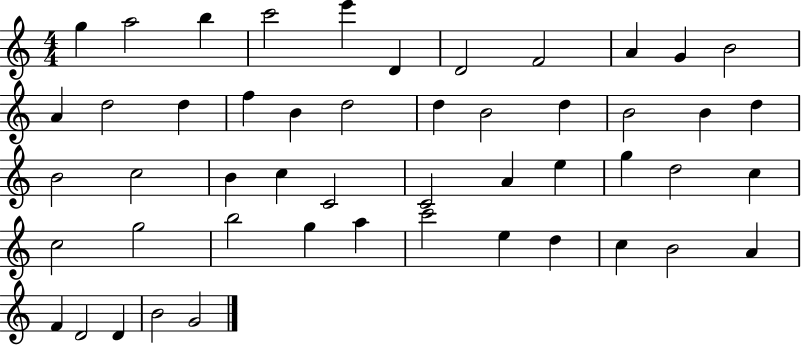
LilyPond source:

{
  \clef treble
  \numericTimeSignature
  \time 4/4
  \key c \major
  g''4 a''2 b''4 | c'''2 e'''4 d'4 | d'2 f'2 | a'4 g'4 b'2 | \break a'4 d''2 d''4 | f''4 b'4 d''2 | d''4 b'2 d''4 | b'2 b'4 d''4 | \break b'2 c''2 | b'4 c''4 c'2 | c'2 a'4 e''4 | g''4 d''2 c''4 | \break c''2 g''2 | b''2 g''4 a''4 | c'''2 e''4 d''4 | c''4 b'2 a'4 | \break f'4 d'2 d'4 | b'2 g'2 | \bar "|."
}